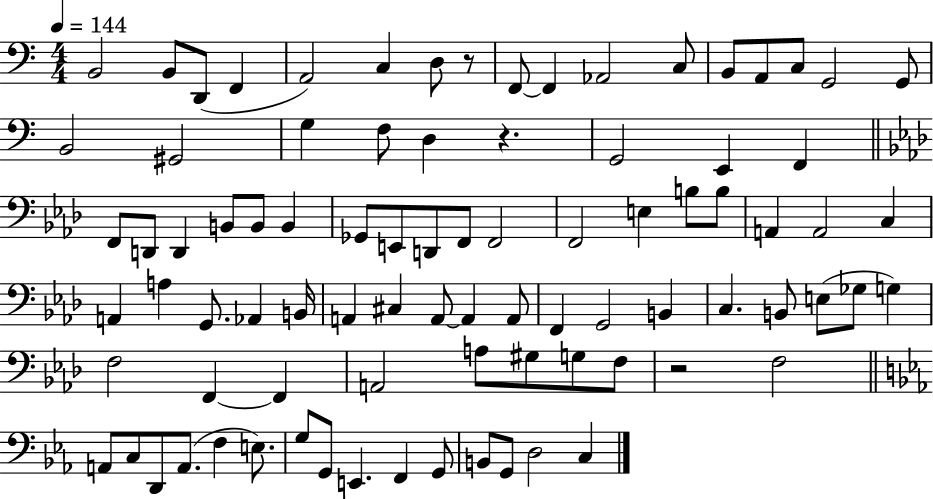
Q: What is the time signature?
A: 4/4